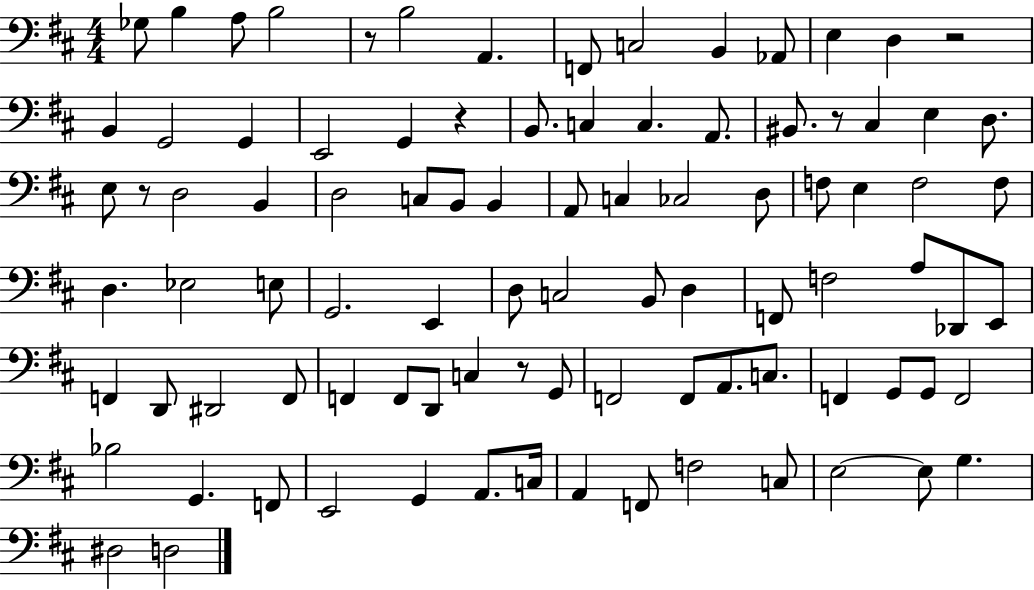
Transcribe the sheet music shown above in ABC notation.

X:1
T:
M:4/4
L:1/8
K:D clef=bass
_G, B,2 A, B,4 | z B,4 A,,3 | =F,, =C,4 B,,2 _A,, | E,2 D,2 z4 |
B,,2 G,,4 G,,2 | E,,4 G,,2 z2 | B,,3/2 =C,2 =C,3 A,,3/2 | ^B,,3/2 z C,2 E,2 D,3/2 |
E, z D,4 B,,2 | D,4 =C, B,, B,,2 | A,, =C,2 _C,4 D, | =F, E,2 =F,4 =F, |
D,3 _E,4 =E, | G,,6 E,,2 | D, =C,4 B,, D,2 | =F,, =F,4 A, _D,, E,, |
=F,,2 D,, ^D,,4 =F,, | =F,,2 =F,, D,, =C,2 z G,, | =F,,4 =F,, A,,3/2 =C,3/2 | =F,,2 G,, G,, =F,,4 |
_B,4 G,,3 =F,, | E,,4 G,,2 A,,3/2 =C,/2 | A,,2 =F,, =F,4 =C, | E,4- E, G,3 |
^D,4 =D,4 |]